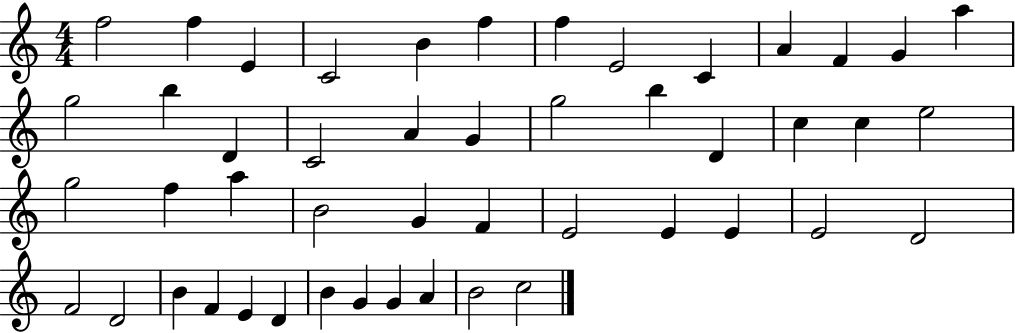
F5/h F5/q E4/q C4/h B4/q F5/q F5/q E4/h C4/q A4/q F4/q G4/q A5/q G5/h B5/q D4/q C4/h A4/q G4/q G5/h B5/q D4/q C5/q C5/q E5/h G5/h F5/q A5/q B4/h G4/q F4/q E4/h E4/q E4/q E4/h D4/h F4/h D4/h B4/q F4/q E4/q D4/q B4/q G4/q G4/q A4/q B4/h C5/h